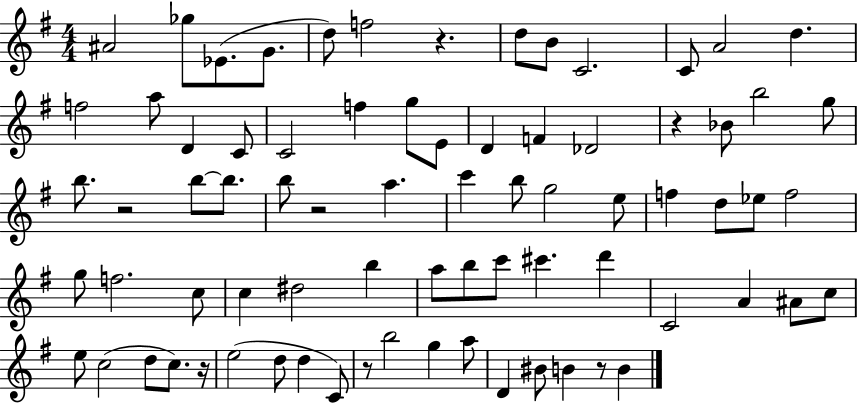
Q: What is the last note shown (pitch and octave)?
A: B4